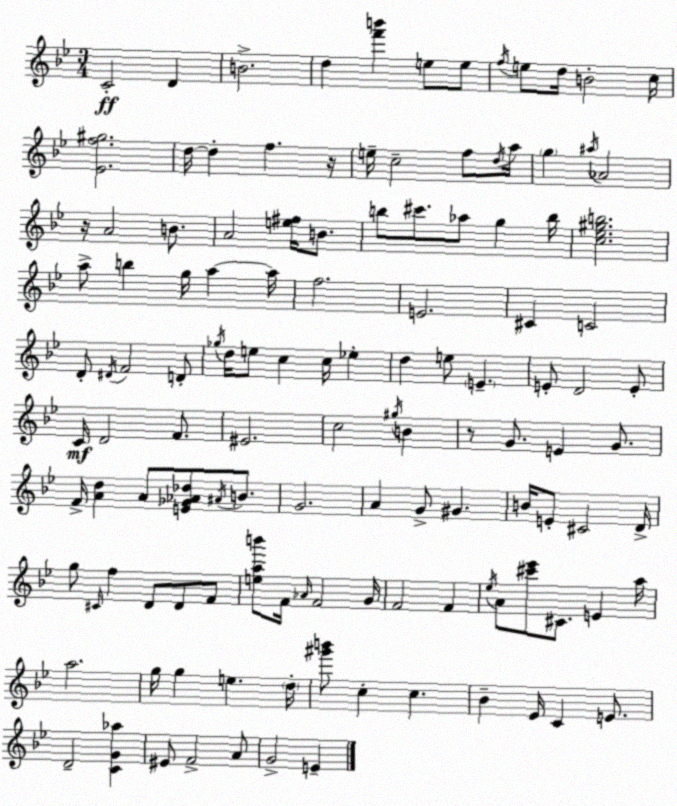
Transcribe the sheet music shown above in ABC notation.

X:1
T:
M:3/4
L:1/8
K:Gm
!ff!.C4 D2 | !accent!=B6 | d2 [f'=b']2 =e =e | {/f/2} =e d/2 .=B4 c/2 |
[Ef^g]6 | d/2- .d2 f3 z/2 | !tenuto!=e/2 !tenuto!c4 f {/d/2} a/2 | g2 {/^a/2} _A4 |
z/2 A4 =B3/2 | A4 [=e^f]/2 =B3/2 | =b ^c'3/2 _a g2 =b/2 | [ce^g=b]6 |
!accent!a =b2 g/2 a2- a/2 | f6 | =E6 | ^C2 =C4 |
.D {/^D/2} F4 .=D | {/_g/2} d/2 =e c2 c/2 ._e2 | d2 =e !tenuto!=E3 | .=E D4 .=E |
!mf!C/2 D4 F3/2 | ^E6 | c4 {/^g/2} =B2 | z G3/2 =E2 G3/2 |
!accent!F/2 [Ad]2 A [=E_G_A_d] {/^A/2} =B3/2 | G6 | A2 !accent!G ^G3 | =B/2 .=E ^C4 !accent!D/2 |
g {^C/2} f2 D D F | [=ea=b'] F/2 {_A/2} F4 G/2 | F4 F2 | {/e/2} A [^c'e'] ^C3/2 =E2 a/2 |
a6 | g/2 g2 =e3 .d/2 | [^g'=b'] .c2 c3 | !tenuto!B2 E/2 C2 =E3/2 |
!tenuto!D4 [CG_a]2 | ^E !accent!F4 A | !accent!G4 !tenuto!=E2 |]